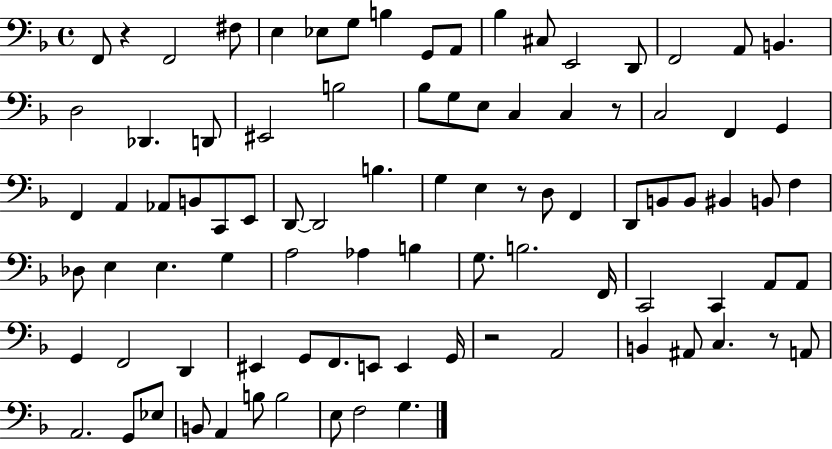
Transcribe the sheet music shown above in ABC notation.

X:1
T:
M:C
L:1/8
K:F clef=bass
F,, z2 F,,4 ^F, | E,2 _E, G, =B,2 G,, A,, | B,2 ^C, E,,4 D,, | F,,4 A,, =B,,3 |
D,4 _D,,3 =D,, | ^E,,4 =B,4 | B, G, E, C,2 C,2 z | C,4 F,,2 G,,2 |
F,,2 A,,2 _A,, =B,, C,, E,, | D,,- D,,4 =B,3 | G,2 E,2 z D, F,,2 | D,, =B,, =B,, ^B,,2 =B,, F,2 |
_D, E,2 E,3 G,2 | A,4 _A,2 =B,2 | G,3/2 =B,6 F,,/2 | C,,4 C,,2 A,, A,, |
G,,2 F,,4 D,,2 | ^E,,2 G,, F,,3/2 =E,, =E,,2 G,,/2 | z4 A,,4 | =B,,2 ^A,, C,3 z =A,, |
A,,6 G,, _E, | =B,, A,,2 =B, =B,4 | E, F,4 G,3 |]